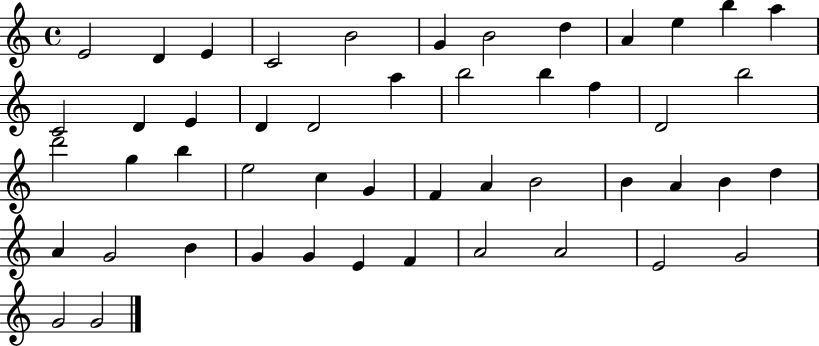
{
  \clef treble
  \time 4/4
  \defaultTimeSignature
  \key c \major
  e'2 d'4 e'4 | c'2 b'2 | g'4 b'2 d''4 | a'4 e''4 b''4 a''4 | \break c'2 d'4 e'4 | d'4 d'2 a''4 | b''2 b''4 f''4 | d'2 b''2 | \break d'''2 g''4 b''4 | e''2 c''4 g'4 | f'4 a'4 b'2 | b'4 a'4 b'4 d''4 | \break a'4 g'2 b'4 | g'4 g'4 e'4 f'4 | a'2 a'2 | e'2 g'2 | \break g'2 g'2 | \bar "|."
}